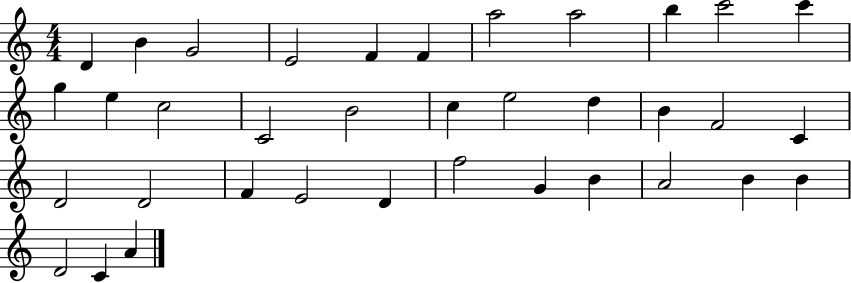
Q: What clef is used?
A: treble